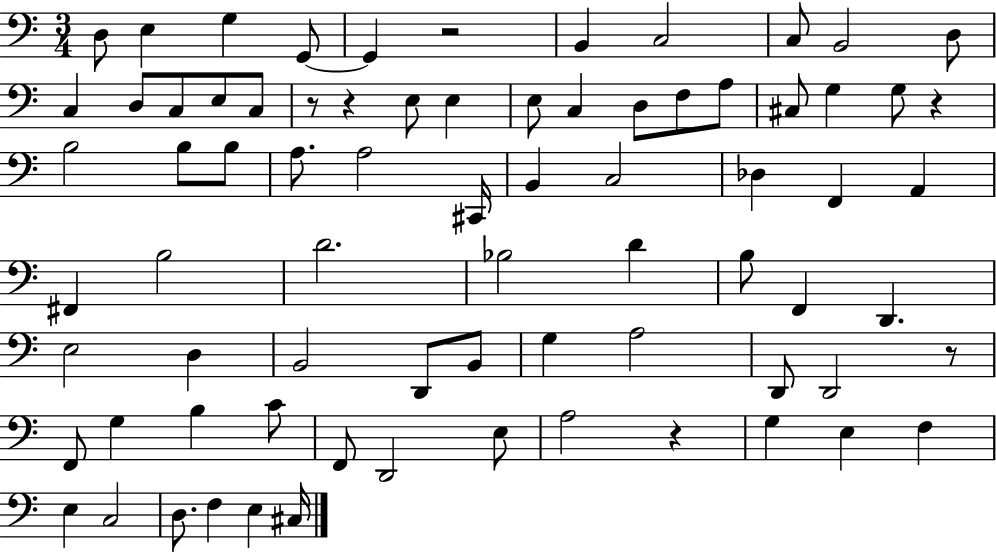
X:1
T:
M:3/4
L:1/8
K:C clef=bass
D, E,2 G,2 G,,- | G,,2 z4 | B,,2 C,4 | C, B,,4 D, |
C,2 D, C, E, C, | z z2 E, E,2 | E, C,2 D, F, A, | ^C, G,2 G, z2 |
B,4 B, B, | A,3/2 A,4 ^C,,/2 | B,,2 C,4 | _D,2 F,,2 A,,2 |
^F,,2 B,4 | D6 | _B,4 D2 | B, F,,2 D,,3 |
E,4 D,2 | B,,4 D,, B,, | G,2 A,4 | D,, D,,4 z |
F,, G,2 B,2 C | F,, D,,4 E, | A,4 z2 | G,2 E,2 F,2 |
E,2 C,4 | D,3/2 F,2 E,2 ^C,/2 |]